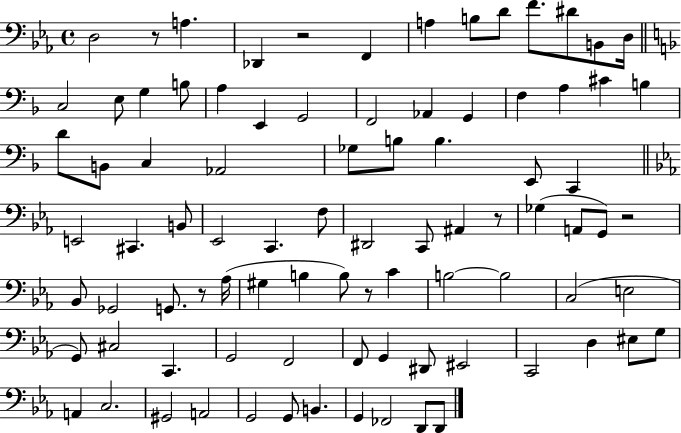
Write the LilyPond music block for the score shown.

{
  \clef bass
  \time 4/4
  \defaultTimeSignature
  \key ees \major
  d2 r8 a4. | des,4 r2 f,4 | a4 b8 d'8 f'8. dis'8 b,8 d16 | \bar "||" \break \key d \minor c2 e8 g4 b8 | a4 e,4 g,2 | f,2 aes,4 g,4 | f4 a4 cis'4 b4 | \break d'8 b,8 c4 aes,2 | ges8 b8 b4. e,8 c,4 | \bar "||" \break \key c \minor e,2 cis,4. b,8 | ees,2 c,4. f8 | dis,2 c,8 ais,4 r8 | ges4( a,8 g,8) r2 | \break bes,8 ges,2 g,8. r8 aes16( | gis4 b4 b8) r8 c'4 | b2~ b2 | c2( e2 | \break g,8) cis2 c,4. | g,2 f,2 | f,8 g,4 dis,8 eis,2 | c,2 d4 eis8 g8 | \break a,4 c2. | gis,2 a,2 | g,2 g,8 b,4. | g,4 fes,2 d,8 d,8 | \break \bar "|."
}